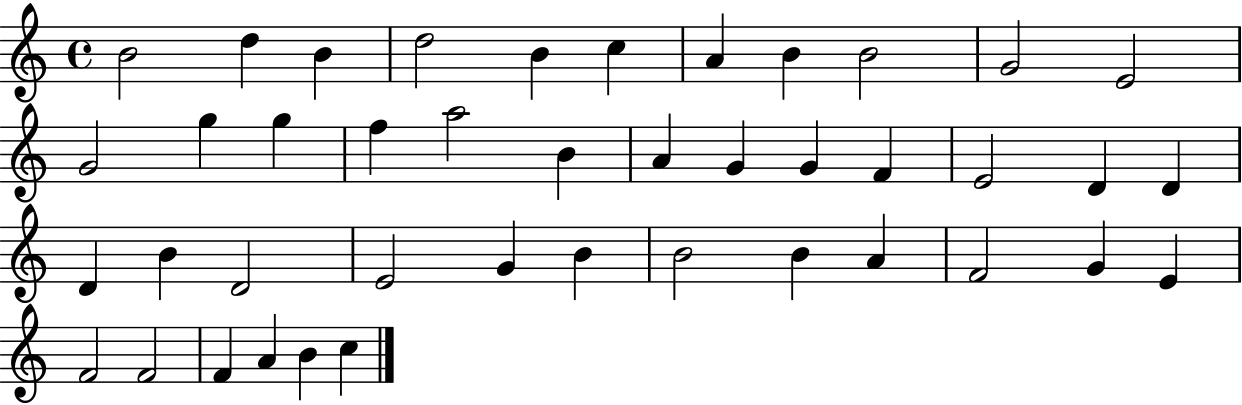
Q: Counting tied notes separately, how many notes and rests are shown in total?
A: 42